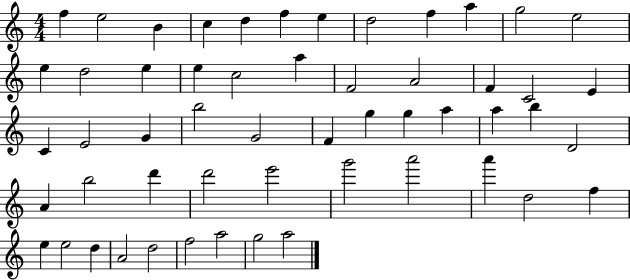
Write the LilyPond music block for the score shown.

{
  \clef treble
  \numericTimeSignature
  \time 4/4
  \key c \major
  f''4 e''2 b'4 | c''4 d''4 f''4 e''4 | d''2 f''4 a''4 | g''2 e''2 | \break e''4 d''2 e''4 | e''4 c''2 a''4 | f'2 a'2 | f'4 c'2 e'4 | \break c'4 e'2 g'4 | b''2 g'2 | f'4 g''4 g''4 a''4 | a''4 b''4 d'2 | \break a'4 b''2 d'''4 | d'''2 e'''2 | g'''2 a'''2 | a'''4 d''2 f''4 | \break e''4 e''2 d''4 | a'2 d''2 | f''2 a''2 | g''2 a''2 | \break \bar "|."
}